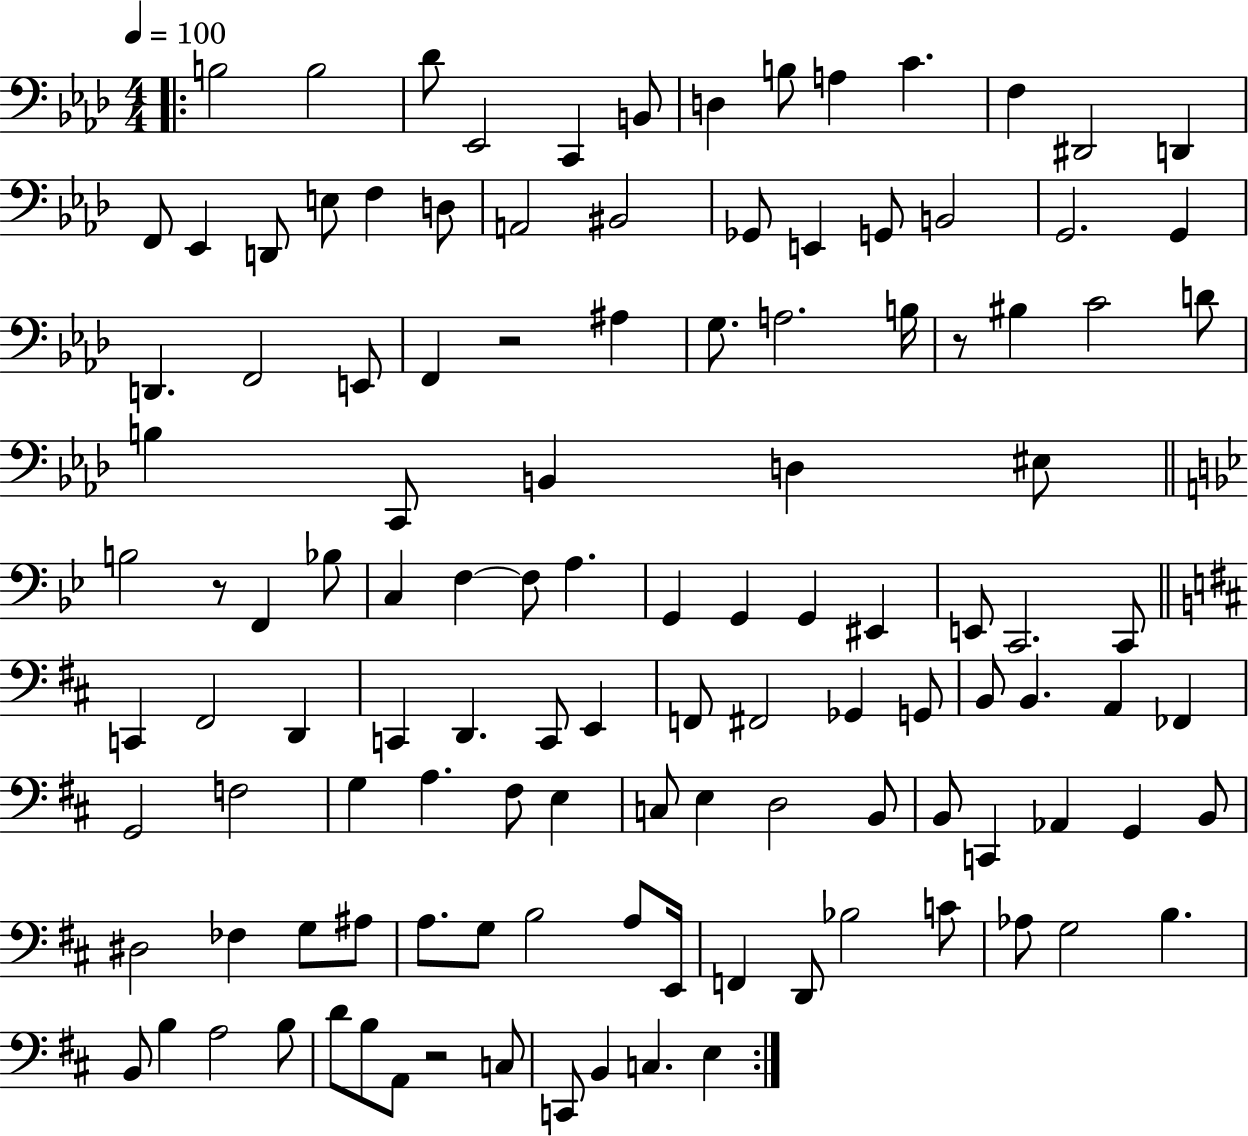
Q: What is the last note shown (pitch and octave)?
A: E3